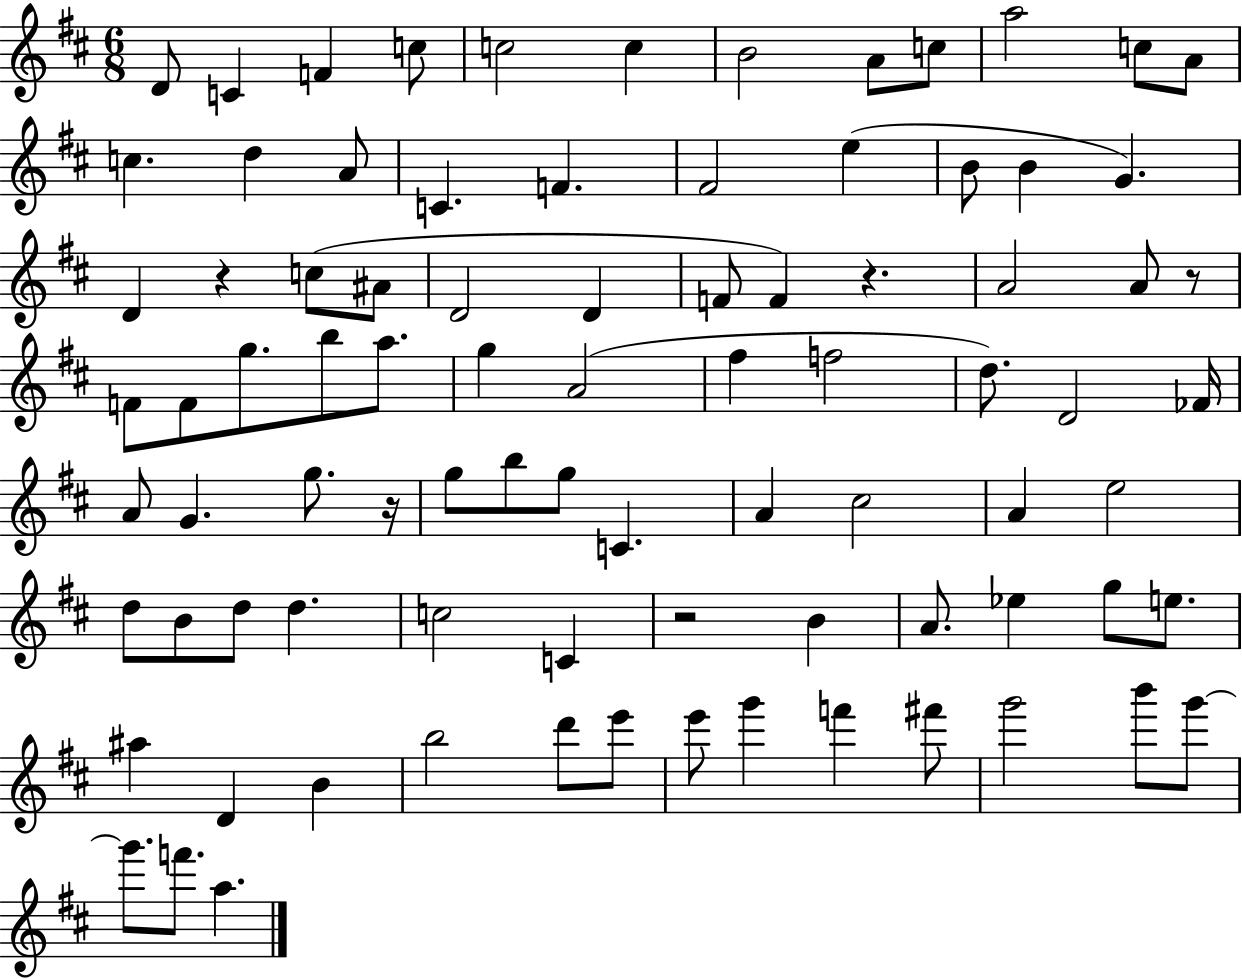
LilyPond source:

{
  \clef treble
  \numericTimeSignature
  \time 6/8
  \key d \major
  d'8 c'4 f'4 c''8 | c''2 c''4 | b'2 a'8 c''8 | a''2 c''8 a'8 | \break c''4. d''4 a'8 | c'4. f'4. | fis'2 e''4( | b'8 b'4 g'4.) | \break d'4 r4 c''8( ais'8 | d'2 d'4 | f'8 f'4) r4. | a'2 a'8 r8 | \break f'8 f'8 g''8. b''8 a''8. | g''4 a'2( | fis''4 f''2 | d''8.) d'2 fes'16 | \break a'8 g'4. g''8. r16 | g''8 b''8 g''8 c'4. | a'4 cis''2 | a'4 e''2 | \break d''8 b'8 d''8 d''4. | c''2 c'4 | r2 b'4 | a'8. ees''4 g''8 e''8. | \break ais''4 d'4 b'4 | b''2 d'''8 e'''8 | e'''8 g'''4 f'''4 fis'''8 | g'''2 b'''8 g'''8~ | \break g'''8. f'''8. a''4. | \bar "|."
}